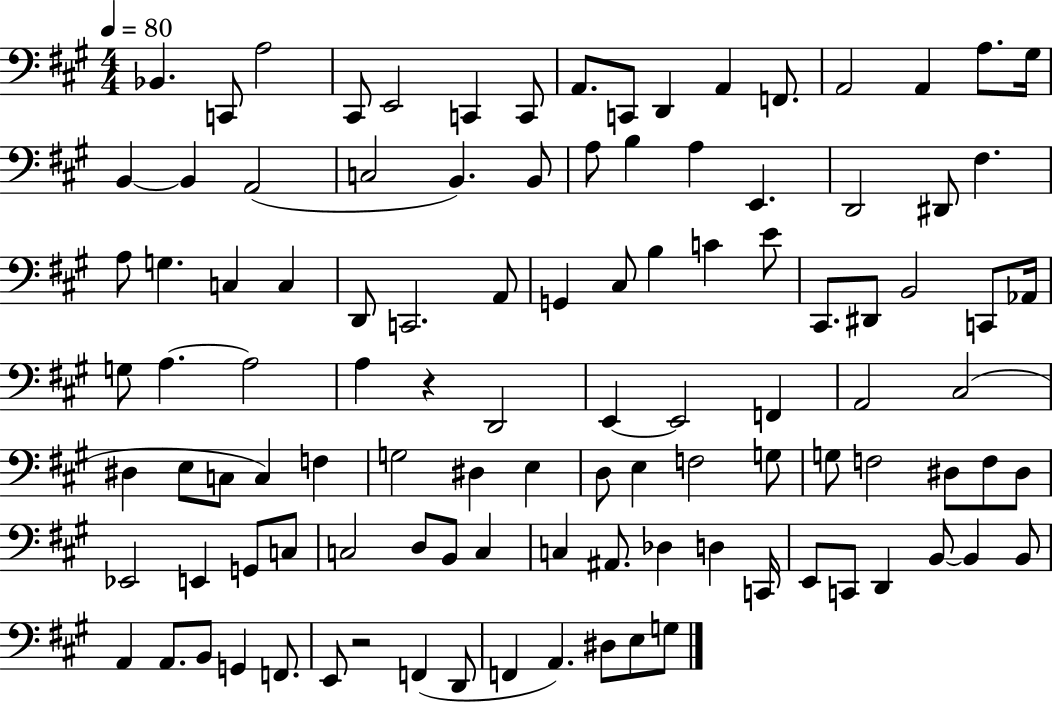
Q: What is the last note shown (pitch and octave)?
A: G3